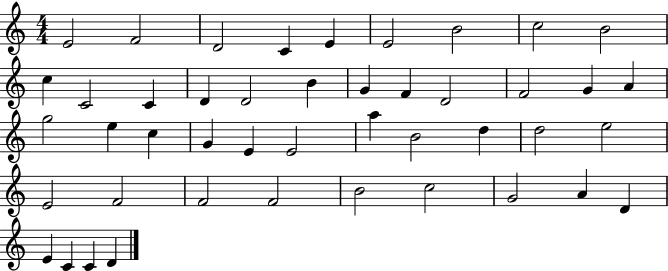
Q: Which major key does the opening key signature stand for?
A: C major